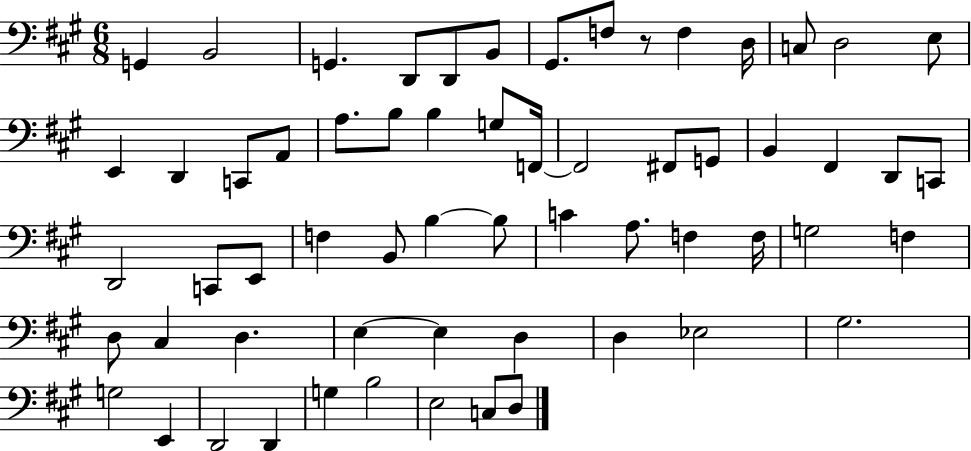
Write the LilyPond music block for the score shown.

{
  \clef bass
  \numericTimeSignature
  \time 6/8
  \key a \major
  g,4 b,2 | g,4. d,8 d,8 b,8 | gis,8. f8 r8 f4 d16 | c8 d2 e8 | \break e,4 d,4 c,8 a,8 | a8. b8 b4 g8 f,16~ | f,2 fis,8 g,8 | b,4 fis,4 d,8 c,8 | \break d,2 c,8 e,8 | f4 b,8 b4~ b8 | c'4 a8. f4 f16 | g2 f4 | \break d8 cis4 d4. | e4~ e4 d4 | d4 ees2 | gis2. | \break g2 e,4 | d,2 d,4 | g4 b2 | e2 c8 d8 | \break \bar "|."
}